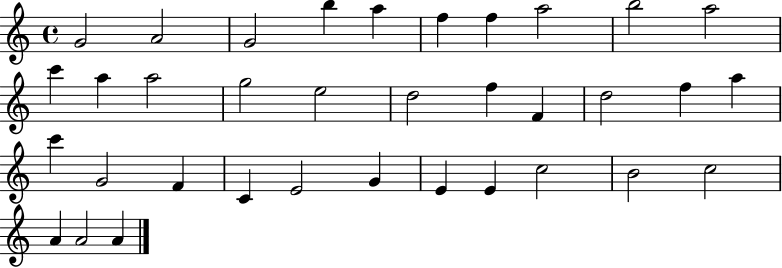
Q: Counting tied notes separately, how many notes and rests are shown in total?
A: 35